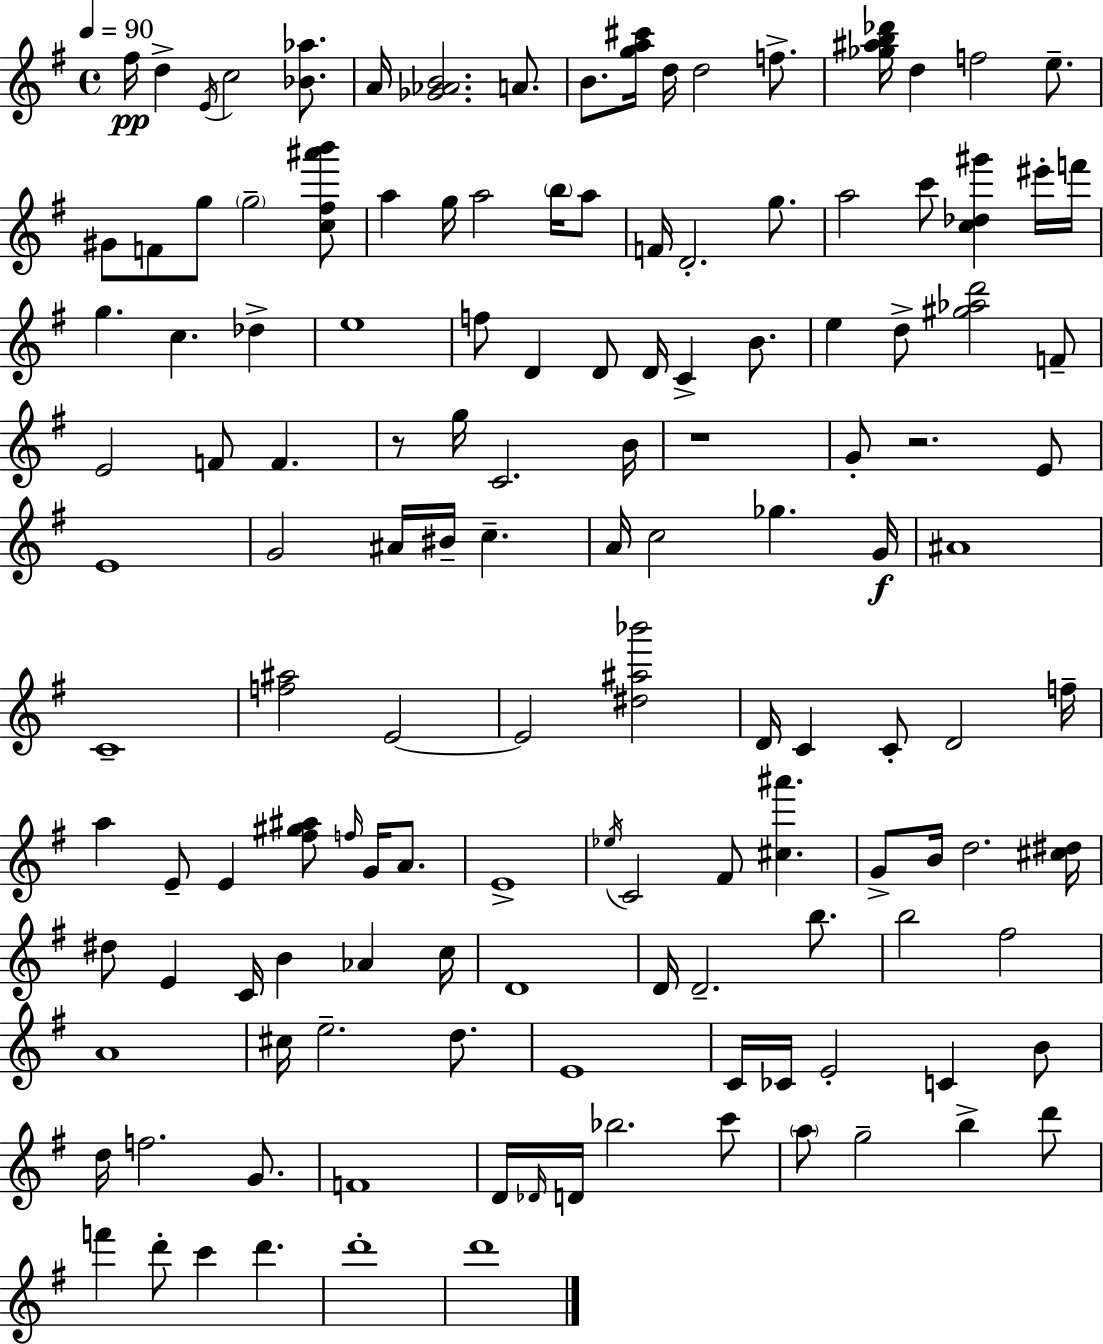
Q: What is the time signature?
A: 4/4